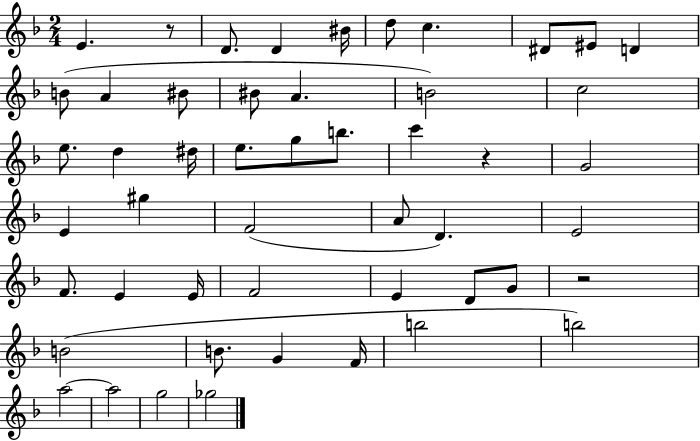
E4/q. R/e D4/e. D4/q B#4/s D5/e C5/q. D#4/e E#4/e D4/q B4/e A4/q B#4/e B#4/e A4/q. B4/h C5/h E5/e. D5/q D#5/s E5/e. G5/e B5/e. C6/q R/q G4/h E4/q G#5/q F4/h A4/e D4/q. E4/h F4/e. E4/q E4/s F4/h E4/q D4/e G4/e R/h B4/h B4/e. G4/q F4/s B5/h B5/h A5/h A5/h G5/h Gb5/h